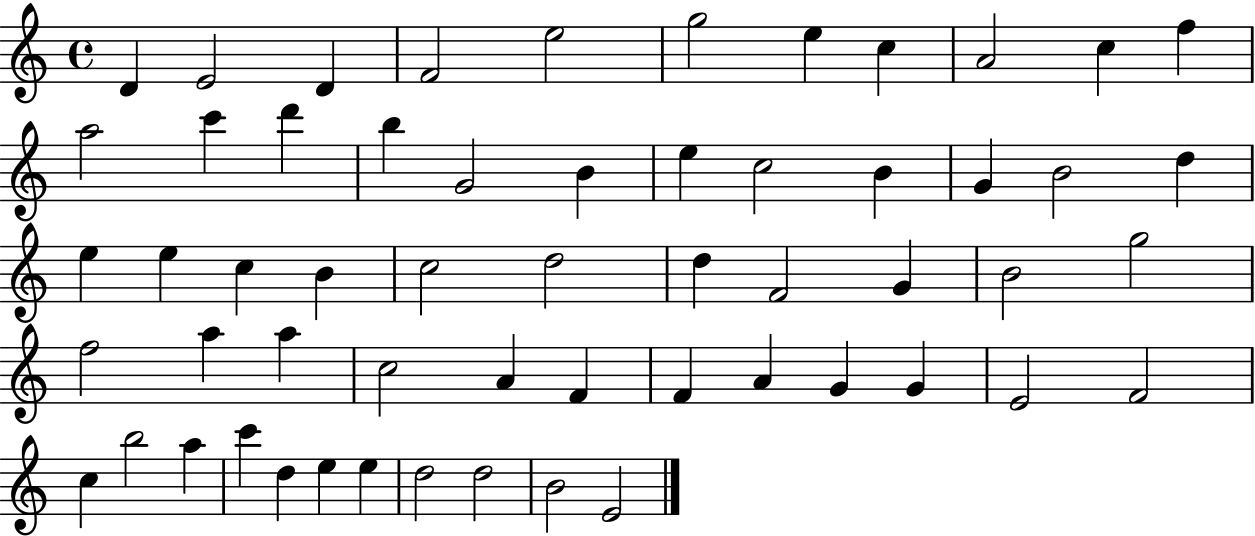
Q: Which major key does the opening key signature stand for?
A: C major